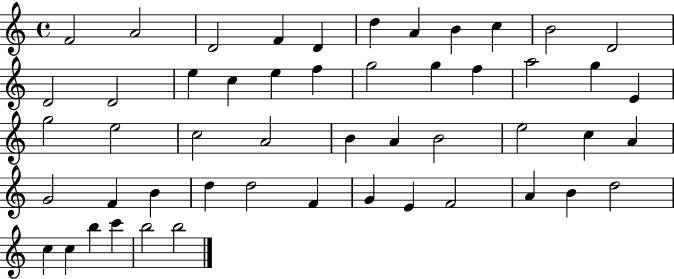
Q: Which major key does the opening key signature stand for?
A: C major